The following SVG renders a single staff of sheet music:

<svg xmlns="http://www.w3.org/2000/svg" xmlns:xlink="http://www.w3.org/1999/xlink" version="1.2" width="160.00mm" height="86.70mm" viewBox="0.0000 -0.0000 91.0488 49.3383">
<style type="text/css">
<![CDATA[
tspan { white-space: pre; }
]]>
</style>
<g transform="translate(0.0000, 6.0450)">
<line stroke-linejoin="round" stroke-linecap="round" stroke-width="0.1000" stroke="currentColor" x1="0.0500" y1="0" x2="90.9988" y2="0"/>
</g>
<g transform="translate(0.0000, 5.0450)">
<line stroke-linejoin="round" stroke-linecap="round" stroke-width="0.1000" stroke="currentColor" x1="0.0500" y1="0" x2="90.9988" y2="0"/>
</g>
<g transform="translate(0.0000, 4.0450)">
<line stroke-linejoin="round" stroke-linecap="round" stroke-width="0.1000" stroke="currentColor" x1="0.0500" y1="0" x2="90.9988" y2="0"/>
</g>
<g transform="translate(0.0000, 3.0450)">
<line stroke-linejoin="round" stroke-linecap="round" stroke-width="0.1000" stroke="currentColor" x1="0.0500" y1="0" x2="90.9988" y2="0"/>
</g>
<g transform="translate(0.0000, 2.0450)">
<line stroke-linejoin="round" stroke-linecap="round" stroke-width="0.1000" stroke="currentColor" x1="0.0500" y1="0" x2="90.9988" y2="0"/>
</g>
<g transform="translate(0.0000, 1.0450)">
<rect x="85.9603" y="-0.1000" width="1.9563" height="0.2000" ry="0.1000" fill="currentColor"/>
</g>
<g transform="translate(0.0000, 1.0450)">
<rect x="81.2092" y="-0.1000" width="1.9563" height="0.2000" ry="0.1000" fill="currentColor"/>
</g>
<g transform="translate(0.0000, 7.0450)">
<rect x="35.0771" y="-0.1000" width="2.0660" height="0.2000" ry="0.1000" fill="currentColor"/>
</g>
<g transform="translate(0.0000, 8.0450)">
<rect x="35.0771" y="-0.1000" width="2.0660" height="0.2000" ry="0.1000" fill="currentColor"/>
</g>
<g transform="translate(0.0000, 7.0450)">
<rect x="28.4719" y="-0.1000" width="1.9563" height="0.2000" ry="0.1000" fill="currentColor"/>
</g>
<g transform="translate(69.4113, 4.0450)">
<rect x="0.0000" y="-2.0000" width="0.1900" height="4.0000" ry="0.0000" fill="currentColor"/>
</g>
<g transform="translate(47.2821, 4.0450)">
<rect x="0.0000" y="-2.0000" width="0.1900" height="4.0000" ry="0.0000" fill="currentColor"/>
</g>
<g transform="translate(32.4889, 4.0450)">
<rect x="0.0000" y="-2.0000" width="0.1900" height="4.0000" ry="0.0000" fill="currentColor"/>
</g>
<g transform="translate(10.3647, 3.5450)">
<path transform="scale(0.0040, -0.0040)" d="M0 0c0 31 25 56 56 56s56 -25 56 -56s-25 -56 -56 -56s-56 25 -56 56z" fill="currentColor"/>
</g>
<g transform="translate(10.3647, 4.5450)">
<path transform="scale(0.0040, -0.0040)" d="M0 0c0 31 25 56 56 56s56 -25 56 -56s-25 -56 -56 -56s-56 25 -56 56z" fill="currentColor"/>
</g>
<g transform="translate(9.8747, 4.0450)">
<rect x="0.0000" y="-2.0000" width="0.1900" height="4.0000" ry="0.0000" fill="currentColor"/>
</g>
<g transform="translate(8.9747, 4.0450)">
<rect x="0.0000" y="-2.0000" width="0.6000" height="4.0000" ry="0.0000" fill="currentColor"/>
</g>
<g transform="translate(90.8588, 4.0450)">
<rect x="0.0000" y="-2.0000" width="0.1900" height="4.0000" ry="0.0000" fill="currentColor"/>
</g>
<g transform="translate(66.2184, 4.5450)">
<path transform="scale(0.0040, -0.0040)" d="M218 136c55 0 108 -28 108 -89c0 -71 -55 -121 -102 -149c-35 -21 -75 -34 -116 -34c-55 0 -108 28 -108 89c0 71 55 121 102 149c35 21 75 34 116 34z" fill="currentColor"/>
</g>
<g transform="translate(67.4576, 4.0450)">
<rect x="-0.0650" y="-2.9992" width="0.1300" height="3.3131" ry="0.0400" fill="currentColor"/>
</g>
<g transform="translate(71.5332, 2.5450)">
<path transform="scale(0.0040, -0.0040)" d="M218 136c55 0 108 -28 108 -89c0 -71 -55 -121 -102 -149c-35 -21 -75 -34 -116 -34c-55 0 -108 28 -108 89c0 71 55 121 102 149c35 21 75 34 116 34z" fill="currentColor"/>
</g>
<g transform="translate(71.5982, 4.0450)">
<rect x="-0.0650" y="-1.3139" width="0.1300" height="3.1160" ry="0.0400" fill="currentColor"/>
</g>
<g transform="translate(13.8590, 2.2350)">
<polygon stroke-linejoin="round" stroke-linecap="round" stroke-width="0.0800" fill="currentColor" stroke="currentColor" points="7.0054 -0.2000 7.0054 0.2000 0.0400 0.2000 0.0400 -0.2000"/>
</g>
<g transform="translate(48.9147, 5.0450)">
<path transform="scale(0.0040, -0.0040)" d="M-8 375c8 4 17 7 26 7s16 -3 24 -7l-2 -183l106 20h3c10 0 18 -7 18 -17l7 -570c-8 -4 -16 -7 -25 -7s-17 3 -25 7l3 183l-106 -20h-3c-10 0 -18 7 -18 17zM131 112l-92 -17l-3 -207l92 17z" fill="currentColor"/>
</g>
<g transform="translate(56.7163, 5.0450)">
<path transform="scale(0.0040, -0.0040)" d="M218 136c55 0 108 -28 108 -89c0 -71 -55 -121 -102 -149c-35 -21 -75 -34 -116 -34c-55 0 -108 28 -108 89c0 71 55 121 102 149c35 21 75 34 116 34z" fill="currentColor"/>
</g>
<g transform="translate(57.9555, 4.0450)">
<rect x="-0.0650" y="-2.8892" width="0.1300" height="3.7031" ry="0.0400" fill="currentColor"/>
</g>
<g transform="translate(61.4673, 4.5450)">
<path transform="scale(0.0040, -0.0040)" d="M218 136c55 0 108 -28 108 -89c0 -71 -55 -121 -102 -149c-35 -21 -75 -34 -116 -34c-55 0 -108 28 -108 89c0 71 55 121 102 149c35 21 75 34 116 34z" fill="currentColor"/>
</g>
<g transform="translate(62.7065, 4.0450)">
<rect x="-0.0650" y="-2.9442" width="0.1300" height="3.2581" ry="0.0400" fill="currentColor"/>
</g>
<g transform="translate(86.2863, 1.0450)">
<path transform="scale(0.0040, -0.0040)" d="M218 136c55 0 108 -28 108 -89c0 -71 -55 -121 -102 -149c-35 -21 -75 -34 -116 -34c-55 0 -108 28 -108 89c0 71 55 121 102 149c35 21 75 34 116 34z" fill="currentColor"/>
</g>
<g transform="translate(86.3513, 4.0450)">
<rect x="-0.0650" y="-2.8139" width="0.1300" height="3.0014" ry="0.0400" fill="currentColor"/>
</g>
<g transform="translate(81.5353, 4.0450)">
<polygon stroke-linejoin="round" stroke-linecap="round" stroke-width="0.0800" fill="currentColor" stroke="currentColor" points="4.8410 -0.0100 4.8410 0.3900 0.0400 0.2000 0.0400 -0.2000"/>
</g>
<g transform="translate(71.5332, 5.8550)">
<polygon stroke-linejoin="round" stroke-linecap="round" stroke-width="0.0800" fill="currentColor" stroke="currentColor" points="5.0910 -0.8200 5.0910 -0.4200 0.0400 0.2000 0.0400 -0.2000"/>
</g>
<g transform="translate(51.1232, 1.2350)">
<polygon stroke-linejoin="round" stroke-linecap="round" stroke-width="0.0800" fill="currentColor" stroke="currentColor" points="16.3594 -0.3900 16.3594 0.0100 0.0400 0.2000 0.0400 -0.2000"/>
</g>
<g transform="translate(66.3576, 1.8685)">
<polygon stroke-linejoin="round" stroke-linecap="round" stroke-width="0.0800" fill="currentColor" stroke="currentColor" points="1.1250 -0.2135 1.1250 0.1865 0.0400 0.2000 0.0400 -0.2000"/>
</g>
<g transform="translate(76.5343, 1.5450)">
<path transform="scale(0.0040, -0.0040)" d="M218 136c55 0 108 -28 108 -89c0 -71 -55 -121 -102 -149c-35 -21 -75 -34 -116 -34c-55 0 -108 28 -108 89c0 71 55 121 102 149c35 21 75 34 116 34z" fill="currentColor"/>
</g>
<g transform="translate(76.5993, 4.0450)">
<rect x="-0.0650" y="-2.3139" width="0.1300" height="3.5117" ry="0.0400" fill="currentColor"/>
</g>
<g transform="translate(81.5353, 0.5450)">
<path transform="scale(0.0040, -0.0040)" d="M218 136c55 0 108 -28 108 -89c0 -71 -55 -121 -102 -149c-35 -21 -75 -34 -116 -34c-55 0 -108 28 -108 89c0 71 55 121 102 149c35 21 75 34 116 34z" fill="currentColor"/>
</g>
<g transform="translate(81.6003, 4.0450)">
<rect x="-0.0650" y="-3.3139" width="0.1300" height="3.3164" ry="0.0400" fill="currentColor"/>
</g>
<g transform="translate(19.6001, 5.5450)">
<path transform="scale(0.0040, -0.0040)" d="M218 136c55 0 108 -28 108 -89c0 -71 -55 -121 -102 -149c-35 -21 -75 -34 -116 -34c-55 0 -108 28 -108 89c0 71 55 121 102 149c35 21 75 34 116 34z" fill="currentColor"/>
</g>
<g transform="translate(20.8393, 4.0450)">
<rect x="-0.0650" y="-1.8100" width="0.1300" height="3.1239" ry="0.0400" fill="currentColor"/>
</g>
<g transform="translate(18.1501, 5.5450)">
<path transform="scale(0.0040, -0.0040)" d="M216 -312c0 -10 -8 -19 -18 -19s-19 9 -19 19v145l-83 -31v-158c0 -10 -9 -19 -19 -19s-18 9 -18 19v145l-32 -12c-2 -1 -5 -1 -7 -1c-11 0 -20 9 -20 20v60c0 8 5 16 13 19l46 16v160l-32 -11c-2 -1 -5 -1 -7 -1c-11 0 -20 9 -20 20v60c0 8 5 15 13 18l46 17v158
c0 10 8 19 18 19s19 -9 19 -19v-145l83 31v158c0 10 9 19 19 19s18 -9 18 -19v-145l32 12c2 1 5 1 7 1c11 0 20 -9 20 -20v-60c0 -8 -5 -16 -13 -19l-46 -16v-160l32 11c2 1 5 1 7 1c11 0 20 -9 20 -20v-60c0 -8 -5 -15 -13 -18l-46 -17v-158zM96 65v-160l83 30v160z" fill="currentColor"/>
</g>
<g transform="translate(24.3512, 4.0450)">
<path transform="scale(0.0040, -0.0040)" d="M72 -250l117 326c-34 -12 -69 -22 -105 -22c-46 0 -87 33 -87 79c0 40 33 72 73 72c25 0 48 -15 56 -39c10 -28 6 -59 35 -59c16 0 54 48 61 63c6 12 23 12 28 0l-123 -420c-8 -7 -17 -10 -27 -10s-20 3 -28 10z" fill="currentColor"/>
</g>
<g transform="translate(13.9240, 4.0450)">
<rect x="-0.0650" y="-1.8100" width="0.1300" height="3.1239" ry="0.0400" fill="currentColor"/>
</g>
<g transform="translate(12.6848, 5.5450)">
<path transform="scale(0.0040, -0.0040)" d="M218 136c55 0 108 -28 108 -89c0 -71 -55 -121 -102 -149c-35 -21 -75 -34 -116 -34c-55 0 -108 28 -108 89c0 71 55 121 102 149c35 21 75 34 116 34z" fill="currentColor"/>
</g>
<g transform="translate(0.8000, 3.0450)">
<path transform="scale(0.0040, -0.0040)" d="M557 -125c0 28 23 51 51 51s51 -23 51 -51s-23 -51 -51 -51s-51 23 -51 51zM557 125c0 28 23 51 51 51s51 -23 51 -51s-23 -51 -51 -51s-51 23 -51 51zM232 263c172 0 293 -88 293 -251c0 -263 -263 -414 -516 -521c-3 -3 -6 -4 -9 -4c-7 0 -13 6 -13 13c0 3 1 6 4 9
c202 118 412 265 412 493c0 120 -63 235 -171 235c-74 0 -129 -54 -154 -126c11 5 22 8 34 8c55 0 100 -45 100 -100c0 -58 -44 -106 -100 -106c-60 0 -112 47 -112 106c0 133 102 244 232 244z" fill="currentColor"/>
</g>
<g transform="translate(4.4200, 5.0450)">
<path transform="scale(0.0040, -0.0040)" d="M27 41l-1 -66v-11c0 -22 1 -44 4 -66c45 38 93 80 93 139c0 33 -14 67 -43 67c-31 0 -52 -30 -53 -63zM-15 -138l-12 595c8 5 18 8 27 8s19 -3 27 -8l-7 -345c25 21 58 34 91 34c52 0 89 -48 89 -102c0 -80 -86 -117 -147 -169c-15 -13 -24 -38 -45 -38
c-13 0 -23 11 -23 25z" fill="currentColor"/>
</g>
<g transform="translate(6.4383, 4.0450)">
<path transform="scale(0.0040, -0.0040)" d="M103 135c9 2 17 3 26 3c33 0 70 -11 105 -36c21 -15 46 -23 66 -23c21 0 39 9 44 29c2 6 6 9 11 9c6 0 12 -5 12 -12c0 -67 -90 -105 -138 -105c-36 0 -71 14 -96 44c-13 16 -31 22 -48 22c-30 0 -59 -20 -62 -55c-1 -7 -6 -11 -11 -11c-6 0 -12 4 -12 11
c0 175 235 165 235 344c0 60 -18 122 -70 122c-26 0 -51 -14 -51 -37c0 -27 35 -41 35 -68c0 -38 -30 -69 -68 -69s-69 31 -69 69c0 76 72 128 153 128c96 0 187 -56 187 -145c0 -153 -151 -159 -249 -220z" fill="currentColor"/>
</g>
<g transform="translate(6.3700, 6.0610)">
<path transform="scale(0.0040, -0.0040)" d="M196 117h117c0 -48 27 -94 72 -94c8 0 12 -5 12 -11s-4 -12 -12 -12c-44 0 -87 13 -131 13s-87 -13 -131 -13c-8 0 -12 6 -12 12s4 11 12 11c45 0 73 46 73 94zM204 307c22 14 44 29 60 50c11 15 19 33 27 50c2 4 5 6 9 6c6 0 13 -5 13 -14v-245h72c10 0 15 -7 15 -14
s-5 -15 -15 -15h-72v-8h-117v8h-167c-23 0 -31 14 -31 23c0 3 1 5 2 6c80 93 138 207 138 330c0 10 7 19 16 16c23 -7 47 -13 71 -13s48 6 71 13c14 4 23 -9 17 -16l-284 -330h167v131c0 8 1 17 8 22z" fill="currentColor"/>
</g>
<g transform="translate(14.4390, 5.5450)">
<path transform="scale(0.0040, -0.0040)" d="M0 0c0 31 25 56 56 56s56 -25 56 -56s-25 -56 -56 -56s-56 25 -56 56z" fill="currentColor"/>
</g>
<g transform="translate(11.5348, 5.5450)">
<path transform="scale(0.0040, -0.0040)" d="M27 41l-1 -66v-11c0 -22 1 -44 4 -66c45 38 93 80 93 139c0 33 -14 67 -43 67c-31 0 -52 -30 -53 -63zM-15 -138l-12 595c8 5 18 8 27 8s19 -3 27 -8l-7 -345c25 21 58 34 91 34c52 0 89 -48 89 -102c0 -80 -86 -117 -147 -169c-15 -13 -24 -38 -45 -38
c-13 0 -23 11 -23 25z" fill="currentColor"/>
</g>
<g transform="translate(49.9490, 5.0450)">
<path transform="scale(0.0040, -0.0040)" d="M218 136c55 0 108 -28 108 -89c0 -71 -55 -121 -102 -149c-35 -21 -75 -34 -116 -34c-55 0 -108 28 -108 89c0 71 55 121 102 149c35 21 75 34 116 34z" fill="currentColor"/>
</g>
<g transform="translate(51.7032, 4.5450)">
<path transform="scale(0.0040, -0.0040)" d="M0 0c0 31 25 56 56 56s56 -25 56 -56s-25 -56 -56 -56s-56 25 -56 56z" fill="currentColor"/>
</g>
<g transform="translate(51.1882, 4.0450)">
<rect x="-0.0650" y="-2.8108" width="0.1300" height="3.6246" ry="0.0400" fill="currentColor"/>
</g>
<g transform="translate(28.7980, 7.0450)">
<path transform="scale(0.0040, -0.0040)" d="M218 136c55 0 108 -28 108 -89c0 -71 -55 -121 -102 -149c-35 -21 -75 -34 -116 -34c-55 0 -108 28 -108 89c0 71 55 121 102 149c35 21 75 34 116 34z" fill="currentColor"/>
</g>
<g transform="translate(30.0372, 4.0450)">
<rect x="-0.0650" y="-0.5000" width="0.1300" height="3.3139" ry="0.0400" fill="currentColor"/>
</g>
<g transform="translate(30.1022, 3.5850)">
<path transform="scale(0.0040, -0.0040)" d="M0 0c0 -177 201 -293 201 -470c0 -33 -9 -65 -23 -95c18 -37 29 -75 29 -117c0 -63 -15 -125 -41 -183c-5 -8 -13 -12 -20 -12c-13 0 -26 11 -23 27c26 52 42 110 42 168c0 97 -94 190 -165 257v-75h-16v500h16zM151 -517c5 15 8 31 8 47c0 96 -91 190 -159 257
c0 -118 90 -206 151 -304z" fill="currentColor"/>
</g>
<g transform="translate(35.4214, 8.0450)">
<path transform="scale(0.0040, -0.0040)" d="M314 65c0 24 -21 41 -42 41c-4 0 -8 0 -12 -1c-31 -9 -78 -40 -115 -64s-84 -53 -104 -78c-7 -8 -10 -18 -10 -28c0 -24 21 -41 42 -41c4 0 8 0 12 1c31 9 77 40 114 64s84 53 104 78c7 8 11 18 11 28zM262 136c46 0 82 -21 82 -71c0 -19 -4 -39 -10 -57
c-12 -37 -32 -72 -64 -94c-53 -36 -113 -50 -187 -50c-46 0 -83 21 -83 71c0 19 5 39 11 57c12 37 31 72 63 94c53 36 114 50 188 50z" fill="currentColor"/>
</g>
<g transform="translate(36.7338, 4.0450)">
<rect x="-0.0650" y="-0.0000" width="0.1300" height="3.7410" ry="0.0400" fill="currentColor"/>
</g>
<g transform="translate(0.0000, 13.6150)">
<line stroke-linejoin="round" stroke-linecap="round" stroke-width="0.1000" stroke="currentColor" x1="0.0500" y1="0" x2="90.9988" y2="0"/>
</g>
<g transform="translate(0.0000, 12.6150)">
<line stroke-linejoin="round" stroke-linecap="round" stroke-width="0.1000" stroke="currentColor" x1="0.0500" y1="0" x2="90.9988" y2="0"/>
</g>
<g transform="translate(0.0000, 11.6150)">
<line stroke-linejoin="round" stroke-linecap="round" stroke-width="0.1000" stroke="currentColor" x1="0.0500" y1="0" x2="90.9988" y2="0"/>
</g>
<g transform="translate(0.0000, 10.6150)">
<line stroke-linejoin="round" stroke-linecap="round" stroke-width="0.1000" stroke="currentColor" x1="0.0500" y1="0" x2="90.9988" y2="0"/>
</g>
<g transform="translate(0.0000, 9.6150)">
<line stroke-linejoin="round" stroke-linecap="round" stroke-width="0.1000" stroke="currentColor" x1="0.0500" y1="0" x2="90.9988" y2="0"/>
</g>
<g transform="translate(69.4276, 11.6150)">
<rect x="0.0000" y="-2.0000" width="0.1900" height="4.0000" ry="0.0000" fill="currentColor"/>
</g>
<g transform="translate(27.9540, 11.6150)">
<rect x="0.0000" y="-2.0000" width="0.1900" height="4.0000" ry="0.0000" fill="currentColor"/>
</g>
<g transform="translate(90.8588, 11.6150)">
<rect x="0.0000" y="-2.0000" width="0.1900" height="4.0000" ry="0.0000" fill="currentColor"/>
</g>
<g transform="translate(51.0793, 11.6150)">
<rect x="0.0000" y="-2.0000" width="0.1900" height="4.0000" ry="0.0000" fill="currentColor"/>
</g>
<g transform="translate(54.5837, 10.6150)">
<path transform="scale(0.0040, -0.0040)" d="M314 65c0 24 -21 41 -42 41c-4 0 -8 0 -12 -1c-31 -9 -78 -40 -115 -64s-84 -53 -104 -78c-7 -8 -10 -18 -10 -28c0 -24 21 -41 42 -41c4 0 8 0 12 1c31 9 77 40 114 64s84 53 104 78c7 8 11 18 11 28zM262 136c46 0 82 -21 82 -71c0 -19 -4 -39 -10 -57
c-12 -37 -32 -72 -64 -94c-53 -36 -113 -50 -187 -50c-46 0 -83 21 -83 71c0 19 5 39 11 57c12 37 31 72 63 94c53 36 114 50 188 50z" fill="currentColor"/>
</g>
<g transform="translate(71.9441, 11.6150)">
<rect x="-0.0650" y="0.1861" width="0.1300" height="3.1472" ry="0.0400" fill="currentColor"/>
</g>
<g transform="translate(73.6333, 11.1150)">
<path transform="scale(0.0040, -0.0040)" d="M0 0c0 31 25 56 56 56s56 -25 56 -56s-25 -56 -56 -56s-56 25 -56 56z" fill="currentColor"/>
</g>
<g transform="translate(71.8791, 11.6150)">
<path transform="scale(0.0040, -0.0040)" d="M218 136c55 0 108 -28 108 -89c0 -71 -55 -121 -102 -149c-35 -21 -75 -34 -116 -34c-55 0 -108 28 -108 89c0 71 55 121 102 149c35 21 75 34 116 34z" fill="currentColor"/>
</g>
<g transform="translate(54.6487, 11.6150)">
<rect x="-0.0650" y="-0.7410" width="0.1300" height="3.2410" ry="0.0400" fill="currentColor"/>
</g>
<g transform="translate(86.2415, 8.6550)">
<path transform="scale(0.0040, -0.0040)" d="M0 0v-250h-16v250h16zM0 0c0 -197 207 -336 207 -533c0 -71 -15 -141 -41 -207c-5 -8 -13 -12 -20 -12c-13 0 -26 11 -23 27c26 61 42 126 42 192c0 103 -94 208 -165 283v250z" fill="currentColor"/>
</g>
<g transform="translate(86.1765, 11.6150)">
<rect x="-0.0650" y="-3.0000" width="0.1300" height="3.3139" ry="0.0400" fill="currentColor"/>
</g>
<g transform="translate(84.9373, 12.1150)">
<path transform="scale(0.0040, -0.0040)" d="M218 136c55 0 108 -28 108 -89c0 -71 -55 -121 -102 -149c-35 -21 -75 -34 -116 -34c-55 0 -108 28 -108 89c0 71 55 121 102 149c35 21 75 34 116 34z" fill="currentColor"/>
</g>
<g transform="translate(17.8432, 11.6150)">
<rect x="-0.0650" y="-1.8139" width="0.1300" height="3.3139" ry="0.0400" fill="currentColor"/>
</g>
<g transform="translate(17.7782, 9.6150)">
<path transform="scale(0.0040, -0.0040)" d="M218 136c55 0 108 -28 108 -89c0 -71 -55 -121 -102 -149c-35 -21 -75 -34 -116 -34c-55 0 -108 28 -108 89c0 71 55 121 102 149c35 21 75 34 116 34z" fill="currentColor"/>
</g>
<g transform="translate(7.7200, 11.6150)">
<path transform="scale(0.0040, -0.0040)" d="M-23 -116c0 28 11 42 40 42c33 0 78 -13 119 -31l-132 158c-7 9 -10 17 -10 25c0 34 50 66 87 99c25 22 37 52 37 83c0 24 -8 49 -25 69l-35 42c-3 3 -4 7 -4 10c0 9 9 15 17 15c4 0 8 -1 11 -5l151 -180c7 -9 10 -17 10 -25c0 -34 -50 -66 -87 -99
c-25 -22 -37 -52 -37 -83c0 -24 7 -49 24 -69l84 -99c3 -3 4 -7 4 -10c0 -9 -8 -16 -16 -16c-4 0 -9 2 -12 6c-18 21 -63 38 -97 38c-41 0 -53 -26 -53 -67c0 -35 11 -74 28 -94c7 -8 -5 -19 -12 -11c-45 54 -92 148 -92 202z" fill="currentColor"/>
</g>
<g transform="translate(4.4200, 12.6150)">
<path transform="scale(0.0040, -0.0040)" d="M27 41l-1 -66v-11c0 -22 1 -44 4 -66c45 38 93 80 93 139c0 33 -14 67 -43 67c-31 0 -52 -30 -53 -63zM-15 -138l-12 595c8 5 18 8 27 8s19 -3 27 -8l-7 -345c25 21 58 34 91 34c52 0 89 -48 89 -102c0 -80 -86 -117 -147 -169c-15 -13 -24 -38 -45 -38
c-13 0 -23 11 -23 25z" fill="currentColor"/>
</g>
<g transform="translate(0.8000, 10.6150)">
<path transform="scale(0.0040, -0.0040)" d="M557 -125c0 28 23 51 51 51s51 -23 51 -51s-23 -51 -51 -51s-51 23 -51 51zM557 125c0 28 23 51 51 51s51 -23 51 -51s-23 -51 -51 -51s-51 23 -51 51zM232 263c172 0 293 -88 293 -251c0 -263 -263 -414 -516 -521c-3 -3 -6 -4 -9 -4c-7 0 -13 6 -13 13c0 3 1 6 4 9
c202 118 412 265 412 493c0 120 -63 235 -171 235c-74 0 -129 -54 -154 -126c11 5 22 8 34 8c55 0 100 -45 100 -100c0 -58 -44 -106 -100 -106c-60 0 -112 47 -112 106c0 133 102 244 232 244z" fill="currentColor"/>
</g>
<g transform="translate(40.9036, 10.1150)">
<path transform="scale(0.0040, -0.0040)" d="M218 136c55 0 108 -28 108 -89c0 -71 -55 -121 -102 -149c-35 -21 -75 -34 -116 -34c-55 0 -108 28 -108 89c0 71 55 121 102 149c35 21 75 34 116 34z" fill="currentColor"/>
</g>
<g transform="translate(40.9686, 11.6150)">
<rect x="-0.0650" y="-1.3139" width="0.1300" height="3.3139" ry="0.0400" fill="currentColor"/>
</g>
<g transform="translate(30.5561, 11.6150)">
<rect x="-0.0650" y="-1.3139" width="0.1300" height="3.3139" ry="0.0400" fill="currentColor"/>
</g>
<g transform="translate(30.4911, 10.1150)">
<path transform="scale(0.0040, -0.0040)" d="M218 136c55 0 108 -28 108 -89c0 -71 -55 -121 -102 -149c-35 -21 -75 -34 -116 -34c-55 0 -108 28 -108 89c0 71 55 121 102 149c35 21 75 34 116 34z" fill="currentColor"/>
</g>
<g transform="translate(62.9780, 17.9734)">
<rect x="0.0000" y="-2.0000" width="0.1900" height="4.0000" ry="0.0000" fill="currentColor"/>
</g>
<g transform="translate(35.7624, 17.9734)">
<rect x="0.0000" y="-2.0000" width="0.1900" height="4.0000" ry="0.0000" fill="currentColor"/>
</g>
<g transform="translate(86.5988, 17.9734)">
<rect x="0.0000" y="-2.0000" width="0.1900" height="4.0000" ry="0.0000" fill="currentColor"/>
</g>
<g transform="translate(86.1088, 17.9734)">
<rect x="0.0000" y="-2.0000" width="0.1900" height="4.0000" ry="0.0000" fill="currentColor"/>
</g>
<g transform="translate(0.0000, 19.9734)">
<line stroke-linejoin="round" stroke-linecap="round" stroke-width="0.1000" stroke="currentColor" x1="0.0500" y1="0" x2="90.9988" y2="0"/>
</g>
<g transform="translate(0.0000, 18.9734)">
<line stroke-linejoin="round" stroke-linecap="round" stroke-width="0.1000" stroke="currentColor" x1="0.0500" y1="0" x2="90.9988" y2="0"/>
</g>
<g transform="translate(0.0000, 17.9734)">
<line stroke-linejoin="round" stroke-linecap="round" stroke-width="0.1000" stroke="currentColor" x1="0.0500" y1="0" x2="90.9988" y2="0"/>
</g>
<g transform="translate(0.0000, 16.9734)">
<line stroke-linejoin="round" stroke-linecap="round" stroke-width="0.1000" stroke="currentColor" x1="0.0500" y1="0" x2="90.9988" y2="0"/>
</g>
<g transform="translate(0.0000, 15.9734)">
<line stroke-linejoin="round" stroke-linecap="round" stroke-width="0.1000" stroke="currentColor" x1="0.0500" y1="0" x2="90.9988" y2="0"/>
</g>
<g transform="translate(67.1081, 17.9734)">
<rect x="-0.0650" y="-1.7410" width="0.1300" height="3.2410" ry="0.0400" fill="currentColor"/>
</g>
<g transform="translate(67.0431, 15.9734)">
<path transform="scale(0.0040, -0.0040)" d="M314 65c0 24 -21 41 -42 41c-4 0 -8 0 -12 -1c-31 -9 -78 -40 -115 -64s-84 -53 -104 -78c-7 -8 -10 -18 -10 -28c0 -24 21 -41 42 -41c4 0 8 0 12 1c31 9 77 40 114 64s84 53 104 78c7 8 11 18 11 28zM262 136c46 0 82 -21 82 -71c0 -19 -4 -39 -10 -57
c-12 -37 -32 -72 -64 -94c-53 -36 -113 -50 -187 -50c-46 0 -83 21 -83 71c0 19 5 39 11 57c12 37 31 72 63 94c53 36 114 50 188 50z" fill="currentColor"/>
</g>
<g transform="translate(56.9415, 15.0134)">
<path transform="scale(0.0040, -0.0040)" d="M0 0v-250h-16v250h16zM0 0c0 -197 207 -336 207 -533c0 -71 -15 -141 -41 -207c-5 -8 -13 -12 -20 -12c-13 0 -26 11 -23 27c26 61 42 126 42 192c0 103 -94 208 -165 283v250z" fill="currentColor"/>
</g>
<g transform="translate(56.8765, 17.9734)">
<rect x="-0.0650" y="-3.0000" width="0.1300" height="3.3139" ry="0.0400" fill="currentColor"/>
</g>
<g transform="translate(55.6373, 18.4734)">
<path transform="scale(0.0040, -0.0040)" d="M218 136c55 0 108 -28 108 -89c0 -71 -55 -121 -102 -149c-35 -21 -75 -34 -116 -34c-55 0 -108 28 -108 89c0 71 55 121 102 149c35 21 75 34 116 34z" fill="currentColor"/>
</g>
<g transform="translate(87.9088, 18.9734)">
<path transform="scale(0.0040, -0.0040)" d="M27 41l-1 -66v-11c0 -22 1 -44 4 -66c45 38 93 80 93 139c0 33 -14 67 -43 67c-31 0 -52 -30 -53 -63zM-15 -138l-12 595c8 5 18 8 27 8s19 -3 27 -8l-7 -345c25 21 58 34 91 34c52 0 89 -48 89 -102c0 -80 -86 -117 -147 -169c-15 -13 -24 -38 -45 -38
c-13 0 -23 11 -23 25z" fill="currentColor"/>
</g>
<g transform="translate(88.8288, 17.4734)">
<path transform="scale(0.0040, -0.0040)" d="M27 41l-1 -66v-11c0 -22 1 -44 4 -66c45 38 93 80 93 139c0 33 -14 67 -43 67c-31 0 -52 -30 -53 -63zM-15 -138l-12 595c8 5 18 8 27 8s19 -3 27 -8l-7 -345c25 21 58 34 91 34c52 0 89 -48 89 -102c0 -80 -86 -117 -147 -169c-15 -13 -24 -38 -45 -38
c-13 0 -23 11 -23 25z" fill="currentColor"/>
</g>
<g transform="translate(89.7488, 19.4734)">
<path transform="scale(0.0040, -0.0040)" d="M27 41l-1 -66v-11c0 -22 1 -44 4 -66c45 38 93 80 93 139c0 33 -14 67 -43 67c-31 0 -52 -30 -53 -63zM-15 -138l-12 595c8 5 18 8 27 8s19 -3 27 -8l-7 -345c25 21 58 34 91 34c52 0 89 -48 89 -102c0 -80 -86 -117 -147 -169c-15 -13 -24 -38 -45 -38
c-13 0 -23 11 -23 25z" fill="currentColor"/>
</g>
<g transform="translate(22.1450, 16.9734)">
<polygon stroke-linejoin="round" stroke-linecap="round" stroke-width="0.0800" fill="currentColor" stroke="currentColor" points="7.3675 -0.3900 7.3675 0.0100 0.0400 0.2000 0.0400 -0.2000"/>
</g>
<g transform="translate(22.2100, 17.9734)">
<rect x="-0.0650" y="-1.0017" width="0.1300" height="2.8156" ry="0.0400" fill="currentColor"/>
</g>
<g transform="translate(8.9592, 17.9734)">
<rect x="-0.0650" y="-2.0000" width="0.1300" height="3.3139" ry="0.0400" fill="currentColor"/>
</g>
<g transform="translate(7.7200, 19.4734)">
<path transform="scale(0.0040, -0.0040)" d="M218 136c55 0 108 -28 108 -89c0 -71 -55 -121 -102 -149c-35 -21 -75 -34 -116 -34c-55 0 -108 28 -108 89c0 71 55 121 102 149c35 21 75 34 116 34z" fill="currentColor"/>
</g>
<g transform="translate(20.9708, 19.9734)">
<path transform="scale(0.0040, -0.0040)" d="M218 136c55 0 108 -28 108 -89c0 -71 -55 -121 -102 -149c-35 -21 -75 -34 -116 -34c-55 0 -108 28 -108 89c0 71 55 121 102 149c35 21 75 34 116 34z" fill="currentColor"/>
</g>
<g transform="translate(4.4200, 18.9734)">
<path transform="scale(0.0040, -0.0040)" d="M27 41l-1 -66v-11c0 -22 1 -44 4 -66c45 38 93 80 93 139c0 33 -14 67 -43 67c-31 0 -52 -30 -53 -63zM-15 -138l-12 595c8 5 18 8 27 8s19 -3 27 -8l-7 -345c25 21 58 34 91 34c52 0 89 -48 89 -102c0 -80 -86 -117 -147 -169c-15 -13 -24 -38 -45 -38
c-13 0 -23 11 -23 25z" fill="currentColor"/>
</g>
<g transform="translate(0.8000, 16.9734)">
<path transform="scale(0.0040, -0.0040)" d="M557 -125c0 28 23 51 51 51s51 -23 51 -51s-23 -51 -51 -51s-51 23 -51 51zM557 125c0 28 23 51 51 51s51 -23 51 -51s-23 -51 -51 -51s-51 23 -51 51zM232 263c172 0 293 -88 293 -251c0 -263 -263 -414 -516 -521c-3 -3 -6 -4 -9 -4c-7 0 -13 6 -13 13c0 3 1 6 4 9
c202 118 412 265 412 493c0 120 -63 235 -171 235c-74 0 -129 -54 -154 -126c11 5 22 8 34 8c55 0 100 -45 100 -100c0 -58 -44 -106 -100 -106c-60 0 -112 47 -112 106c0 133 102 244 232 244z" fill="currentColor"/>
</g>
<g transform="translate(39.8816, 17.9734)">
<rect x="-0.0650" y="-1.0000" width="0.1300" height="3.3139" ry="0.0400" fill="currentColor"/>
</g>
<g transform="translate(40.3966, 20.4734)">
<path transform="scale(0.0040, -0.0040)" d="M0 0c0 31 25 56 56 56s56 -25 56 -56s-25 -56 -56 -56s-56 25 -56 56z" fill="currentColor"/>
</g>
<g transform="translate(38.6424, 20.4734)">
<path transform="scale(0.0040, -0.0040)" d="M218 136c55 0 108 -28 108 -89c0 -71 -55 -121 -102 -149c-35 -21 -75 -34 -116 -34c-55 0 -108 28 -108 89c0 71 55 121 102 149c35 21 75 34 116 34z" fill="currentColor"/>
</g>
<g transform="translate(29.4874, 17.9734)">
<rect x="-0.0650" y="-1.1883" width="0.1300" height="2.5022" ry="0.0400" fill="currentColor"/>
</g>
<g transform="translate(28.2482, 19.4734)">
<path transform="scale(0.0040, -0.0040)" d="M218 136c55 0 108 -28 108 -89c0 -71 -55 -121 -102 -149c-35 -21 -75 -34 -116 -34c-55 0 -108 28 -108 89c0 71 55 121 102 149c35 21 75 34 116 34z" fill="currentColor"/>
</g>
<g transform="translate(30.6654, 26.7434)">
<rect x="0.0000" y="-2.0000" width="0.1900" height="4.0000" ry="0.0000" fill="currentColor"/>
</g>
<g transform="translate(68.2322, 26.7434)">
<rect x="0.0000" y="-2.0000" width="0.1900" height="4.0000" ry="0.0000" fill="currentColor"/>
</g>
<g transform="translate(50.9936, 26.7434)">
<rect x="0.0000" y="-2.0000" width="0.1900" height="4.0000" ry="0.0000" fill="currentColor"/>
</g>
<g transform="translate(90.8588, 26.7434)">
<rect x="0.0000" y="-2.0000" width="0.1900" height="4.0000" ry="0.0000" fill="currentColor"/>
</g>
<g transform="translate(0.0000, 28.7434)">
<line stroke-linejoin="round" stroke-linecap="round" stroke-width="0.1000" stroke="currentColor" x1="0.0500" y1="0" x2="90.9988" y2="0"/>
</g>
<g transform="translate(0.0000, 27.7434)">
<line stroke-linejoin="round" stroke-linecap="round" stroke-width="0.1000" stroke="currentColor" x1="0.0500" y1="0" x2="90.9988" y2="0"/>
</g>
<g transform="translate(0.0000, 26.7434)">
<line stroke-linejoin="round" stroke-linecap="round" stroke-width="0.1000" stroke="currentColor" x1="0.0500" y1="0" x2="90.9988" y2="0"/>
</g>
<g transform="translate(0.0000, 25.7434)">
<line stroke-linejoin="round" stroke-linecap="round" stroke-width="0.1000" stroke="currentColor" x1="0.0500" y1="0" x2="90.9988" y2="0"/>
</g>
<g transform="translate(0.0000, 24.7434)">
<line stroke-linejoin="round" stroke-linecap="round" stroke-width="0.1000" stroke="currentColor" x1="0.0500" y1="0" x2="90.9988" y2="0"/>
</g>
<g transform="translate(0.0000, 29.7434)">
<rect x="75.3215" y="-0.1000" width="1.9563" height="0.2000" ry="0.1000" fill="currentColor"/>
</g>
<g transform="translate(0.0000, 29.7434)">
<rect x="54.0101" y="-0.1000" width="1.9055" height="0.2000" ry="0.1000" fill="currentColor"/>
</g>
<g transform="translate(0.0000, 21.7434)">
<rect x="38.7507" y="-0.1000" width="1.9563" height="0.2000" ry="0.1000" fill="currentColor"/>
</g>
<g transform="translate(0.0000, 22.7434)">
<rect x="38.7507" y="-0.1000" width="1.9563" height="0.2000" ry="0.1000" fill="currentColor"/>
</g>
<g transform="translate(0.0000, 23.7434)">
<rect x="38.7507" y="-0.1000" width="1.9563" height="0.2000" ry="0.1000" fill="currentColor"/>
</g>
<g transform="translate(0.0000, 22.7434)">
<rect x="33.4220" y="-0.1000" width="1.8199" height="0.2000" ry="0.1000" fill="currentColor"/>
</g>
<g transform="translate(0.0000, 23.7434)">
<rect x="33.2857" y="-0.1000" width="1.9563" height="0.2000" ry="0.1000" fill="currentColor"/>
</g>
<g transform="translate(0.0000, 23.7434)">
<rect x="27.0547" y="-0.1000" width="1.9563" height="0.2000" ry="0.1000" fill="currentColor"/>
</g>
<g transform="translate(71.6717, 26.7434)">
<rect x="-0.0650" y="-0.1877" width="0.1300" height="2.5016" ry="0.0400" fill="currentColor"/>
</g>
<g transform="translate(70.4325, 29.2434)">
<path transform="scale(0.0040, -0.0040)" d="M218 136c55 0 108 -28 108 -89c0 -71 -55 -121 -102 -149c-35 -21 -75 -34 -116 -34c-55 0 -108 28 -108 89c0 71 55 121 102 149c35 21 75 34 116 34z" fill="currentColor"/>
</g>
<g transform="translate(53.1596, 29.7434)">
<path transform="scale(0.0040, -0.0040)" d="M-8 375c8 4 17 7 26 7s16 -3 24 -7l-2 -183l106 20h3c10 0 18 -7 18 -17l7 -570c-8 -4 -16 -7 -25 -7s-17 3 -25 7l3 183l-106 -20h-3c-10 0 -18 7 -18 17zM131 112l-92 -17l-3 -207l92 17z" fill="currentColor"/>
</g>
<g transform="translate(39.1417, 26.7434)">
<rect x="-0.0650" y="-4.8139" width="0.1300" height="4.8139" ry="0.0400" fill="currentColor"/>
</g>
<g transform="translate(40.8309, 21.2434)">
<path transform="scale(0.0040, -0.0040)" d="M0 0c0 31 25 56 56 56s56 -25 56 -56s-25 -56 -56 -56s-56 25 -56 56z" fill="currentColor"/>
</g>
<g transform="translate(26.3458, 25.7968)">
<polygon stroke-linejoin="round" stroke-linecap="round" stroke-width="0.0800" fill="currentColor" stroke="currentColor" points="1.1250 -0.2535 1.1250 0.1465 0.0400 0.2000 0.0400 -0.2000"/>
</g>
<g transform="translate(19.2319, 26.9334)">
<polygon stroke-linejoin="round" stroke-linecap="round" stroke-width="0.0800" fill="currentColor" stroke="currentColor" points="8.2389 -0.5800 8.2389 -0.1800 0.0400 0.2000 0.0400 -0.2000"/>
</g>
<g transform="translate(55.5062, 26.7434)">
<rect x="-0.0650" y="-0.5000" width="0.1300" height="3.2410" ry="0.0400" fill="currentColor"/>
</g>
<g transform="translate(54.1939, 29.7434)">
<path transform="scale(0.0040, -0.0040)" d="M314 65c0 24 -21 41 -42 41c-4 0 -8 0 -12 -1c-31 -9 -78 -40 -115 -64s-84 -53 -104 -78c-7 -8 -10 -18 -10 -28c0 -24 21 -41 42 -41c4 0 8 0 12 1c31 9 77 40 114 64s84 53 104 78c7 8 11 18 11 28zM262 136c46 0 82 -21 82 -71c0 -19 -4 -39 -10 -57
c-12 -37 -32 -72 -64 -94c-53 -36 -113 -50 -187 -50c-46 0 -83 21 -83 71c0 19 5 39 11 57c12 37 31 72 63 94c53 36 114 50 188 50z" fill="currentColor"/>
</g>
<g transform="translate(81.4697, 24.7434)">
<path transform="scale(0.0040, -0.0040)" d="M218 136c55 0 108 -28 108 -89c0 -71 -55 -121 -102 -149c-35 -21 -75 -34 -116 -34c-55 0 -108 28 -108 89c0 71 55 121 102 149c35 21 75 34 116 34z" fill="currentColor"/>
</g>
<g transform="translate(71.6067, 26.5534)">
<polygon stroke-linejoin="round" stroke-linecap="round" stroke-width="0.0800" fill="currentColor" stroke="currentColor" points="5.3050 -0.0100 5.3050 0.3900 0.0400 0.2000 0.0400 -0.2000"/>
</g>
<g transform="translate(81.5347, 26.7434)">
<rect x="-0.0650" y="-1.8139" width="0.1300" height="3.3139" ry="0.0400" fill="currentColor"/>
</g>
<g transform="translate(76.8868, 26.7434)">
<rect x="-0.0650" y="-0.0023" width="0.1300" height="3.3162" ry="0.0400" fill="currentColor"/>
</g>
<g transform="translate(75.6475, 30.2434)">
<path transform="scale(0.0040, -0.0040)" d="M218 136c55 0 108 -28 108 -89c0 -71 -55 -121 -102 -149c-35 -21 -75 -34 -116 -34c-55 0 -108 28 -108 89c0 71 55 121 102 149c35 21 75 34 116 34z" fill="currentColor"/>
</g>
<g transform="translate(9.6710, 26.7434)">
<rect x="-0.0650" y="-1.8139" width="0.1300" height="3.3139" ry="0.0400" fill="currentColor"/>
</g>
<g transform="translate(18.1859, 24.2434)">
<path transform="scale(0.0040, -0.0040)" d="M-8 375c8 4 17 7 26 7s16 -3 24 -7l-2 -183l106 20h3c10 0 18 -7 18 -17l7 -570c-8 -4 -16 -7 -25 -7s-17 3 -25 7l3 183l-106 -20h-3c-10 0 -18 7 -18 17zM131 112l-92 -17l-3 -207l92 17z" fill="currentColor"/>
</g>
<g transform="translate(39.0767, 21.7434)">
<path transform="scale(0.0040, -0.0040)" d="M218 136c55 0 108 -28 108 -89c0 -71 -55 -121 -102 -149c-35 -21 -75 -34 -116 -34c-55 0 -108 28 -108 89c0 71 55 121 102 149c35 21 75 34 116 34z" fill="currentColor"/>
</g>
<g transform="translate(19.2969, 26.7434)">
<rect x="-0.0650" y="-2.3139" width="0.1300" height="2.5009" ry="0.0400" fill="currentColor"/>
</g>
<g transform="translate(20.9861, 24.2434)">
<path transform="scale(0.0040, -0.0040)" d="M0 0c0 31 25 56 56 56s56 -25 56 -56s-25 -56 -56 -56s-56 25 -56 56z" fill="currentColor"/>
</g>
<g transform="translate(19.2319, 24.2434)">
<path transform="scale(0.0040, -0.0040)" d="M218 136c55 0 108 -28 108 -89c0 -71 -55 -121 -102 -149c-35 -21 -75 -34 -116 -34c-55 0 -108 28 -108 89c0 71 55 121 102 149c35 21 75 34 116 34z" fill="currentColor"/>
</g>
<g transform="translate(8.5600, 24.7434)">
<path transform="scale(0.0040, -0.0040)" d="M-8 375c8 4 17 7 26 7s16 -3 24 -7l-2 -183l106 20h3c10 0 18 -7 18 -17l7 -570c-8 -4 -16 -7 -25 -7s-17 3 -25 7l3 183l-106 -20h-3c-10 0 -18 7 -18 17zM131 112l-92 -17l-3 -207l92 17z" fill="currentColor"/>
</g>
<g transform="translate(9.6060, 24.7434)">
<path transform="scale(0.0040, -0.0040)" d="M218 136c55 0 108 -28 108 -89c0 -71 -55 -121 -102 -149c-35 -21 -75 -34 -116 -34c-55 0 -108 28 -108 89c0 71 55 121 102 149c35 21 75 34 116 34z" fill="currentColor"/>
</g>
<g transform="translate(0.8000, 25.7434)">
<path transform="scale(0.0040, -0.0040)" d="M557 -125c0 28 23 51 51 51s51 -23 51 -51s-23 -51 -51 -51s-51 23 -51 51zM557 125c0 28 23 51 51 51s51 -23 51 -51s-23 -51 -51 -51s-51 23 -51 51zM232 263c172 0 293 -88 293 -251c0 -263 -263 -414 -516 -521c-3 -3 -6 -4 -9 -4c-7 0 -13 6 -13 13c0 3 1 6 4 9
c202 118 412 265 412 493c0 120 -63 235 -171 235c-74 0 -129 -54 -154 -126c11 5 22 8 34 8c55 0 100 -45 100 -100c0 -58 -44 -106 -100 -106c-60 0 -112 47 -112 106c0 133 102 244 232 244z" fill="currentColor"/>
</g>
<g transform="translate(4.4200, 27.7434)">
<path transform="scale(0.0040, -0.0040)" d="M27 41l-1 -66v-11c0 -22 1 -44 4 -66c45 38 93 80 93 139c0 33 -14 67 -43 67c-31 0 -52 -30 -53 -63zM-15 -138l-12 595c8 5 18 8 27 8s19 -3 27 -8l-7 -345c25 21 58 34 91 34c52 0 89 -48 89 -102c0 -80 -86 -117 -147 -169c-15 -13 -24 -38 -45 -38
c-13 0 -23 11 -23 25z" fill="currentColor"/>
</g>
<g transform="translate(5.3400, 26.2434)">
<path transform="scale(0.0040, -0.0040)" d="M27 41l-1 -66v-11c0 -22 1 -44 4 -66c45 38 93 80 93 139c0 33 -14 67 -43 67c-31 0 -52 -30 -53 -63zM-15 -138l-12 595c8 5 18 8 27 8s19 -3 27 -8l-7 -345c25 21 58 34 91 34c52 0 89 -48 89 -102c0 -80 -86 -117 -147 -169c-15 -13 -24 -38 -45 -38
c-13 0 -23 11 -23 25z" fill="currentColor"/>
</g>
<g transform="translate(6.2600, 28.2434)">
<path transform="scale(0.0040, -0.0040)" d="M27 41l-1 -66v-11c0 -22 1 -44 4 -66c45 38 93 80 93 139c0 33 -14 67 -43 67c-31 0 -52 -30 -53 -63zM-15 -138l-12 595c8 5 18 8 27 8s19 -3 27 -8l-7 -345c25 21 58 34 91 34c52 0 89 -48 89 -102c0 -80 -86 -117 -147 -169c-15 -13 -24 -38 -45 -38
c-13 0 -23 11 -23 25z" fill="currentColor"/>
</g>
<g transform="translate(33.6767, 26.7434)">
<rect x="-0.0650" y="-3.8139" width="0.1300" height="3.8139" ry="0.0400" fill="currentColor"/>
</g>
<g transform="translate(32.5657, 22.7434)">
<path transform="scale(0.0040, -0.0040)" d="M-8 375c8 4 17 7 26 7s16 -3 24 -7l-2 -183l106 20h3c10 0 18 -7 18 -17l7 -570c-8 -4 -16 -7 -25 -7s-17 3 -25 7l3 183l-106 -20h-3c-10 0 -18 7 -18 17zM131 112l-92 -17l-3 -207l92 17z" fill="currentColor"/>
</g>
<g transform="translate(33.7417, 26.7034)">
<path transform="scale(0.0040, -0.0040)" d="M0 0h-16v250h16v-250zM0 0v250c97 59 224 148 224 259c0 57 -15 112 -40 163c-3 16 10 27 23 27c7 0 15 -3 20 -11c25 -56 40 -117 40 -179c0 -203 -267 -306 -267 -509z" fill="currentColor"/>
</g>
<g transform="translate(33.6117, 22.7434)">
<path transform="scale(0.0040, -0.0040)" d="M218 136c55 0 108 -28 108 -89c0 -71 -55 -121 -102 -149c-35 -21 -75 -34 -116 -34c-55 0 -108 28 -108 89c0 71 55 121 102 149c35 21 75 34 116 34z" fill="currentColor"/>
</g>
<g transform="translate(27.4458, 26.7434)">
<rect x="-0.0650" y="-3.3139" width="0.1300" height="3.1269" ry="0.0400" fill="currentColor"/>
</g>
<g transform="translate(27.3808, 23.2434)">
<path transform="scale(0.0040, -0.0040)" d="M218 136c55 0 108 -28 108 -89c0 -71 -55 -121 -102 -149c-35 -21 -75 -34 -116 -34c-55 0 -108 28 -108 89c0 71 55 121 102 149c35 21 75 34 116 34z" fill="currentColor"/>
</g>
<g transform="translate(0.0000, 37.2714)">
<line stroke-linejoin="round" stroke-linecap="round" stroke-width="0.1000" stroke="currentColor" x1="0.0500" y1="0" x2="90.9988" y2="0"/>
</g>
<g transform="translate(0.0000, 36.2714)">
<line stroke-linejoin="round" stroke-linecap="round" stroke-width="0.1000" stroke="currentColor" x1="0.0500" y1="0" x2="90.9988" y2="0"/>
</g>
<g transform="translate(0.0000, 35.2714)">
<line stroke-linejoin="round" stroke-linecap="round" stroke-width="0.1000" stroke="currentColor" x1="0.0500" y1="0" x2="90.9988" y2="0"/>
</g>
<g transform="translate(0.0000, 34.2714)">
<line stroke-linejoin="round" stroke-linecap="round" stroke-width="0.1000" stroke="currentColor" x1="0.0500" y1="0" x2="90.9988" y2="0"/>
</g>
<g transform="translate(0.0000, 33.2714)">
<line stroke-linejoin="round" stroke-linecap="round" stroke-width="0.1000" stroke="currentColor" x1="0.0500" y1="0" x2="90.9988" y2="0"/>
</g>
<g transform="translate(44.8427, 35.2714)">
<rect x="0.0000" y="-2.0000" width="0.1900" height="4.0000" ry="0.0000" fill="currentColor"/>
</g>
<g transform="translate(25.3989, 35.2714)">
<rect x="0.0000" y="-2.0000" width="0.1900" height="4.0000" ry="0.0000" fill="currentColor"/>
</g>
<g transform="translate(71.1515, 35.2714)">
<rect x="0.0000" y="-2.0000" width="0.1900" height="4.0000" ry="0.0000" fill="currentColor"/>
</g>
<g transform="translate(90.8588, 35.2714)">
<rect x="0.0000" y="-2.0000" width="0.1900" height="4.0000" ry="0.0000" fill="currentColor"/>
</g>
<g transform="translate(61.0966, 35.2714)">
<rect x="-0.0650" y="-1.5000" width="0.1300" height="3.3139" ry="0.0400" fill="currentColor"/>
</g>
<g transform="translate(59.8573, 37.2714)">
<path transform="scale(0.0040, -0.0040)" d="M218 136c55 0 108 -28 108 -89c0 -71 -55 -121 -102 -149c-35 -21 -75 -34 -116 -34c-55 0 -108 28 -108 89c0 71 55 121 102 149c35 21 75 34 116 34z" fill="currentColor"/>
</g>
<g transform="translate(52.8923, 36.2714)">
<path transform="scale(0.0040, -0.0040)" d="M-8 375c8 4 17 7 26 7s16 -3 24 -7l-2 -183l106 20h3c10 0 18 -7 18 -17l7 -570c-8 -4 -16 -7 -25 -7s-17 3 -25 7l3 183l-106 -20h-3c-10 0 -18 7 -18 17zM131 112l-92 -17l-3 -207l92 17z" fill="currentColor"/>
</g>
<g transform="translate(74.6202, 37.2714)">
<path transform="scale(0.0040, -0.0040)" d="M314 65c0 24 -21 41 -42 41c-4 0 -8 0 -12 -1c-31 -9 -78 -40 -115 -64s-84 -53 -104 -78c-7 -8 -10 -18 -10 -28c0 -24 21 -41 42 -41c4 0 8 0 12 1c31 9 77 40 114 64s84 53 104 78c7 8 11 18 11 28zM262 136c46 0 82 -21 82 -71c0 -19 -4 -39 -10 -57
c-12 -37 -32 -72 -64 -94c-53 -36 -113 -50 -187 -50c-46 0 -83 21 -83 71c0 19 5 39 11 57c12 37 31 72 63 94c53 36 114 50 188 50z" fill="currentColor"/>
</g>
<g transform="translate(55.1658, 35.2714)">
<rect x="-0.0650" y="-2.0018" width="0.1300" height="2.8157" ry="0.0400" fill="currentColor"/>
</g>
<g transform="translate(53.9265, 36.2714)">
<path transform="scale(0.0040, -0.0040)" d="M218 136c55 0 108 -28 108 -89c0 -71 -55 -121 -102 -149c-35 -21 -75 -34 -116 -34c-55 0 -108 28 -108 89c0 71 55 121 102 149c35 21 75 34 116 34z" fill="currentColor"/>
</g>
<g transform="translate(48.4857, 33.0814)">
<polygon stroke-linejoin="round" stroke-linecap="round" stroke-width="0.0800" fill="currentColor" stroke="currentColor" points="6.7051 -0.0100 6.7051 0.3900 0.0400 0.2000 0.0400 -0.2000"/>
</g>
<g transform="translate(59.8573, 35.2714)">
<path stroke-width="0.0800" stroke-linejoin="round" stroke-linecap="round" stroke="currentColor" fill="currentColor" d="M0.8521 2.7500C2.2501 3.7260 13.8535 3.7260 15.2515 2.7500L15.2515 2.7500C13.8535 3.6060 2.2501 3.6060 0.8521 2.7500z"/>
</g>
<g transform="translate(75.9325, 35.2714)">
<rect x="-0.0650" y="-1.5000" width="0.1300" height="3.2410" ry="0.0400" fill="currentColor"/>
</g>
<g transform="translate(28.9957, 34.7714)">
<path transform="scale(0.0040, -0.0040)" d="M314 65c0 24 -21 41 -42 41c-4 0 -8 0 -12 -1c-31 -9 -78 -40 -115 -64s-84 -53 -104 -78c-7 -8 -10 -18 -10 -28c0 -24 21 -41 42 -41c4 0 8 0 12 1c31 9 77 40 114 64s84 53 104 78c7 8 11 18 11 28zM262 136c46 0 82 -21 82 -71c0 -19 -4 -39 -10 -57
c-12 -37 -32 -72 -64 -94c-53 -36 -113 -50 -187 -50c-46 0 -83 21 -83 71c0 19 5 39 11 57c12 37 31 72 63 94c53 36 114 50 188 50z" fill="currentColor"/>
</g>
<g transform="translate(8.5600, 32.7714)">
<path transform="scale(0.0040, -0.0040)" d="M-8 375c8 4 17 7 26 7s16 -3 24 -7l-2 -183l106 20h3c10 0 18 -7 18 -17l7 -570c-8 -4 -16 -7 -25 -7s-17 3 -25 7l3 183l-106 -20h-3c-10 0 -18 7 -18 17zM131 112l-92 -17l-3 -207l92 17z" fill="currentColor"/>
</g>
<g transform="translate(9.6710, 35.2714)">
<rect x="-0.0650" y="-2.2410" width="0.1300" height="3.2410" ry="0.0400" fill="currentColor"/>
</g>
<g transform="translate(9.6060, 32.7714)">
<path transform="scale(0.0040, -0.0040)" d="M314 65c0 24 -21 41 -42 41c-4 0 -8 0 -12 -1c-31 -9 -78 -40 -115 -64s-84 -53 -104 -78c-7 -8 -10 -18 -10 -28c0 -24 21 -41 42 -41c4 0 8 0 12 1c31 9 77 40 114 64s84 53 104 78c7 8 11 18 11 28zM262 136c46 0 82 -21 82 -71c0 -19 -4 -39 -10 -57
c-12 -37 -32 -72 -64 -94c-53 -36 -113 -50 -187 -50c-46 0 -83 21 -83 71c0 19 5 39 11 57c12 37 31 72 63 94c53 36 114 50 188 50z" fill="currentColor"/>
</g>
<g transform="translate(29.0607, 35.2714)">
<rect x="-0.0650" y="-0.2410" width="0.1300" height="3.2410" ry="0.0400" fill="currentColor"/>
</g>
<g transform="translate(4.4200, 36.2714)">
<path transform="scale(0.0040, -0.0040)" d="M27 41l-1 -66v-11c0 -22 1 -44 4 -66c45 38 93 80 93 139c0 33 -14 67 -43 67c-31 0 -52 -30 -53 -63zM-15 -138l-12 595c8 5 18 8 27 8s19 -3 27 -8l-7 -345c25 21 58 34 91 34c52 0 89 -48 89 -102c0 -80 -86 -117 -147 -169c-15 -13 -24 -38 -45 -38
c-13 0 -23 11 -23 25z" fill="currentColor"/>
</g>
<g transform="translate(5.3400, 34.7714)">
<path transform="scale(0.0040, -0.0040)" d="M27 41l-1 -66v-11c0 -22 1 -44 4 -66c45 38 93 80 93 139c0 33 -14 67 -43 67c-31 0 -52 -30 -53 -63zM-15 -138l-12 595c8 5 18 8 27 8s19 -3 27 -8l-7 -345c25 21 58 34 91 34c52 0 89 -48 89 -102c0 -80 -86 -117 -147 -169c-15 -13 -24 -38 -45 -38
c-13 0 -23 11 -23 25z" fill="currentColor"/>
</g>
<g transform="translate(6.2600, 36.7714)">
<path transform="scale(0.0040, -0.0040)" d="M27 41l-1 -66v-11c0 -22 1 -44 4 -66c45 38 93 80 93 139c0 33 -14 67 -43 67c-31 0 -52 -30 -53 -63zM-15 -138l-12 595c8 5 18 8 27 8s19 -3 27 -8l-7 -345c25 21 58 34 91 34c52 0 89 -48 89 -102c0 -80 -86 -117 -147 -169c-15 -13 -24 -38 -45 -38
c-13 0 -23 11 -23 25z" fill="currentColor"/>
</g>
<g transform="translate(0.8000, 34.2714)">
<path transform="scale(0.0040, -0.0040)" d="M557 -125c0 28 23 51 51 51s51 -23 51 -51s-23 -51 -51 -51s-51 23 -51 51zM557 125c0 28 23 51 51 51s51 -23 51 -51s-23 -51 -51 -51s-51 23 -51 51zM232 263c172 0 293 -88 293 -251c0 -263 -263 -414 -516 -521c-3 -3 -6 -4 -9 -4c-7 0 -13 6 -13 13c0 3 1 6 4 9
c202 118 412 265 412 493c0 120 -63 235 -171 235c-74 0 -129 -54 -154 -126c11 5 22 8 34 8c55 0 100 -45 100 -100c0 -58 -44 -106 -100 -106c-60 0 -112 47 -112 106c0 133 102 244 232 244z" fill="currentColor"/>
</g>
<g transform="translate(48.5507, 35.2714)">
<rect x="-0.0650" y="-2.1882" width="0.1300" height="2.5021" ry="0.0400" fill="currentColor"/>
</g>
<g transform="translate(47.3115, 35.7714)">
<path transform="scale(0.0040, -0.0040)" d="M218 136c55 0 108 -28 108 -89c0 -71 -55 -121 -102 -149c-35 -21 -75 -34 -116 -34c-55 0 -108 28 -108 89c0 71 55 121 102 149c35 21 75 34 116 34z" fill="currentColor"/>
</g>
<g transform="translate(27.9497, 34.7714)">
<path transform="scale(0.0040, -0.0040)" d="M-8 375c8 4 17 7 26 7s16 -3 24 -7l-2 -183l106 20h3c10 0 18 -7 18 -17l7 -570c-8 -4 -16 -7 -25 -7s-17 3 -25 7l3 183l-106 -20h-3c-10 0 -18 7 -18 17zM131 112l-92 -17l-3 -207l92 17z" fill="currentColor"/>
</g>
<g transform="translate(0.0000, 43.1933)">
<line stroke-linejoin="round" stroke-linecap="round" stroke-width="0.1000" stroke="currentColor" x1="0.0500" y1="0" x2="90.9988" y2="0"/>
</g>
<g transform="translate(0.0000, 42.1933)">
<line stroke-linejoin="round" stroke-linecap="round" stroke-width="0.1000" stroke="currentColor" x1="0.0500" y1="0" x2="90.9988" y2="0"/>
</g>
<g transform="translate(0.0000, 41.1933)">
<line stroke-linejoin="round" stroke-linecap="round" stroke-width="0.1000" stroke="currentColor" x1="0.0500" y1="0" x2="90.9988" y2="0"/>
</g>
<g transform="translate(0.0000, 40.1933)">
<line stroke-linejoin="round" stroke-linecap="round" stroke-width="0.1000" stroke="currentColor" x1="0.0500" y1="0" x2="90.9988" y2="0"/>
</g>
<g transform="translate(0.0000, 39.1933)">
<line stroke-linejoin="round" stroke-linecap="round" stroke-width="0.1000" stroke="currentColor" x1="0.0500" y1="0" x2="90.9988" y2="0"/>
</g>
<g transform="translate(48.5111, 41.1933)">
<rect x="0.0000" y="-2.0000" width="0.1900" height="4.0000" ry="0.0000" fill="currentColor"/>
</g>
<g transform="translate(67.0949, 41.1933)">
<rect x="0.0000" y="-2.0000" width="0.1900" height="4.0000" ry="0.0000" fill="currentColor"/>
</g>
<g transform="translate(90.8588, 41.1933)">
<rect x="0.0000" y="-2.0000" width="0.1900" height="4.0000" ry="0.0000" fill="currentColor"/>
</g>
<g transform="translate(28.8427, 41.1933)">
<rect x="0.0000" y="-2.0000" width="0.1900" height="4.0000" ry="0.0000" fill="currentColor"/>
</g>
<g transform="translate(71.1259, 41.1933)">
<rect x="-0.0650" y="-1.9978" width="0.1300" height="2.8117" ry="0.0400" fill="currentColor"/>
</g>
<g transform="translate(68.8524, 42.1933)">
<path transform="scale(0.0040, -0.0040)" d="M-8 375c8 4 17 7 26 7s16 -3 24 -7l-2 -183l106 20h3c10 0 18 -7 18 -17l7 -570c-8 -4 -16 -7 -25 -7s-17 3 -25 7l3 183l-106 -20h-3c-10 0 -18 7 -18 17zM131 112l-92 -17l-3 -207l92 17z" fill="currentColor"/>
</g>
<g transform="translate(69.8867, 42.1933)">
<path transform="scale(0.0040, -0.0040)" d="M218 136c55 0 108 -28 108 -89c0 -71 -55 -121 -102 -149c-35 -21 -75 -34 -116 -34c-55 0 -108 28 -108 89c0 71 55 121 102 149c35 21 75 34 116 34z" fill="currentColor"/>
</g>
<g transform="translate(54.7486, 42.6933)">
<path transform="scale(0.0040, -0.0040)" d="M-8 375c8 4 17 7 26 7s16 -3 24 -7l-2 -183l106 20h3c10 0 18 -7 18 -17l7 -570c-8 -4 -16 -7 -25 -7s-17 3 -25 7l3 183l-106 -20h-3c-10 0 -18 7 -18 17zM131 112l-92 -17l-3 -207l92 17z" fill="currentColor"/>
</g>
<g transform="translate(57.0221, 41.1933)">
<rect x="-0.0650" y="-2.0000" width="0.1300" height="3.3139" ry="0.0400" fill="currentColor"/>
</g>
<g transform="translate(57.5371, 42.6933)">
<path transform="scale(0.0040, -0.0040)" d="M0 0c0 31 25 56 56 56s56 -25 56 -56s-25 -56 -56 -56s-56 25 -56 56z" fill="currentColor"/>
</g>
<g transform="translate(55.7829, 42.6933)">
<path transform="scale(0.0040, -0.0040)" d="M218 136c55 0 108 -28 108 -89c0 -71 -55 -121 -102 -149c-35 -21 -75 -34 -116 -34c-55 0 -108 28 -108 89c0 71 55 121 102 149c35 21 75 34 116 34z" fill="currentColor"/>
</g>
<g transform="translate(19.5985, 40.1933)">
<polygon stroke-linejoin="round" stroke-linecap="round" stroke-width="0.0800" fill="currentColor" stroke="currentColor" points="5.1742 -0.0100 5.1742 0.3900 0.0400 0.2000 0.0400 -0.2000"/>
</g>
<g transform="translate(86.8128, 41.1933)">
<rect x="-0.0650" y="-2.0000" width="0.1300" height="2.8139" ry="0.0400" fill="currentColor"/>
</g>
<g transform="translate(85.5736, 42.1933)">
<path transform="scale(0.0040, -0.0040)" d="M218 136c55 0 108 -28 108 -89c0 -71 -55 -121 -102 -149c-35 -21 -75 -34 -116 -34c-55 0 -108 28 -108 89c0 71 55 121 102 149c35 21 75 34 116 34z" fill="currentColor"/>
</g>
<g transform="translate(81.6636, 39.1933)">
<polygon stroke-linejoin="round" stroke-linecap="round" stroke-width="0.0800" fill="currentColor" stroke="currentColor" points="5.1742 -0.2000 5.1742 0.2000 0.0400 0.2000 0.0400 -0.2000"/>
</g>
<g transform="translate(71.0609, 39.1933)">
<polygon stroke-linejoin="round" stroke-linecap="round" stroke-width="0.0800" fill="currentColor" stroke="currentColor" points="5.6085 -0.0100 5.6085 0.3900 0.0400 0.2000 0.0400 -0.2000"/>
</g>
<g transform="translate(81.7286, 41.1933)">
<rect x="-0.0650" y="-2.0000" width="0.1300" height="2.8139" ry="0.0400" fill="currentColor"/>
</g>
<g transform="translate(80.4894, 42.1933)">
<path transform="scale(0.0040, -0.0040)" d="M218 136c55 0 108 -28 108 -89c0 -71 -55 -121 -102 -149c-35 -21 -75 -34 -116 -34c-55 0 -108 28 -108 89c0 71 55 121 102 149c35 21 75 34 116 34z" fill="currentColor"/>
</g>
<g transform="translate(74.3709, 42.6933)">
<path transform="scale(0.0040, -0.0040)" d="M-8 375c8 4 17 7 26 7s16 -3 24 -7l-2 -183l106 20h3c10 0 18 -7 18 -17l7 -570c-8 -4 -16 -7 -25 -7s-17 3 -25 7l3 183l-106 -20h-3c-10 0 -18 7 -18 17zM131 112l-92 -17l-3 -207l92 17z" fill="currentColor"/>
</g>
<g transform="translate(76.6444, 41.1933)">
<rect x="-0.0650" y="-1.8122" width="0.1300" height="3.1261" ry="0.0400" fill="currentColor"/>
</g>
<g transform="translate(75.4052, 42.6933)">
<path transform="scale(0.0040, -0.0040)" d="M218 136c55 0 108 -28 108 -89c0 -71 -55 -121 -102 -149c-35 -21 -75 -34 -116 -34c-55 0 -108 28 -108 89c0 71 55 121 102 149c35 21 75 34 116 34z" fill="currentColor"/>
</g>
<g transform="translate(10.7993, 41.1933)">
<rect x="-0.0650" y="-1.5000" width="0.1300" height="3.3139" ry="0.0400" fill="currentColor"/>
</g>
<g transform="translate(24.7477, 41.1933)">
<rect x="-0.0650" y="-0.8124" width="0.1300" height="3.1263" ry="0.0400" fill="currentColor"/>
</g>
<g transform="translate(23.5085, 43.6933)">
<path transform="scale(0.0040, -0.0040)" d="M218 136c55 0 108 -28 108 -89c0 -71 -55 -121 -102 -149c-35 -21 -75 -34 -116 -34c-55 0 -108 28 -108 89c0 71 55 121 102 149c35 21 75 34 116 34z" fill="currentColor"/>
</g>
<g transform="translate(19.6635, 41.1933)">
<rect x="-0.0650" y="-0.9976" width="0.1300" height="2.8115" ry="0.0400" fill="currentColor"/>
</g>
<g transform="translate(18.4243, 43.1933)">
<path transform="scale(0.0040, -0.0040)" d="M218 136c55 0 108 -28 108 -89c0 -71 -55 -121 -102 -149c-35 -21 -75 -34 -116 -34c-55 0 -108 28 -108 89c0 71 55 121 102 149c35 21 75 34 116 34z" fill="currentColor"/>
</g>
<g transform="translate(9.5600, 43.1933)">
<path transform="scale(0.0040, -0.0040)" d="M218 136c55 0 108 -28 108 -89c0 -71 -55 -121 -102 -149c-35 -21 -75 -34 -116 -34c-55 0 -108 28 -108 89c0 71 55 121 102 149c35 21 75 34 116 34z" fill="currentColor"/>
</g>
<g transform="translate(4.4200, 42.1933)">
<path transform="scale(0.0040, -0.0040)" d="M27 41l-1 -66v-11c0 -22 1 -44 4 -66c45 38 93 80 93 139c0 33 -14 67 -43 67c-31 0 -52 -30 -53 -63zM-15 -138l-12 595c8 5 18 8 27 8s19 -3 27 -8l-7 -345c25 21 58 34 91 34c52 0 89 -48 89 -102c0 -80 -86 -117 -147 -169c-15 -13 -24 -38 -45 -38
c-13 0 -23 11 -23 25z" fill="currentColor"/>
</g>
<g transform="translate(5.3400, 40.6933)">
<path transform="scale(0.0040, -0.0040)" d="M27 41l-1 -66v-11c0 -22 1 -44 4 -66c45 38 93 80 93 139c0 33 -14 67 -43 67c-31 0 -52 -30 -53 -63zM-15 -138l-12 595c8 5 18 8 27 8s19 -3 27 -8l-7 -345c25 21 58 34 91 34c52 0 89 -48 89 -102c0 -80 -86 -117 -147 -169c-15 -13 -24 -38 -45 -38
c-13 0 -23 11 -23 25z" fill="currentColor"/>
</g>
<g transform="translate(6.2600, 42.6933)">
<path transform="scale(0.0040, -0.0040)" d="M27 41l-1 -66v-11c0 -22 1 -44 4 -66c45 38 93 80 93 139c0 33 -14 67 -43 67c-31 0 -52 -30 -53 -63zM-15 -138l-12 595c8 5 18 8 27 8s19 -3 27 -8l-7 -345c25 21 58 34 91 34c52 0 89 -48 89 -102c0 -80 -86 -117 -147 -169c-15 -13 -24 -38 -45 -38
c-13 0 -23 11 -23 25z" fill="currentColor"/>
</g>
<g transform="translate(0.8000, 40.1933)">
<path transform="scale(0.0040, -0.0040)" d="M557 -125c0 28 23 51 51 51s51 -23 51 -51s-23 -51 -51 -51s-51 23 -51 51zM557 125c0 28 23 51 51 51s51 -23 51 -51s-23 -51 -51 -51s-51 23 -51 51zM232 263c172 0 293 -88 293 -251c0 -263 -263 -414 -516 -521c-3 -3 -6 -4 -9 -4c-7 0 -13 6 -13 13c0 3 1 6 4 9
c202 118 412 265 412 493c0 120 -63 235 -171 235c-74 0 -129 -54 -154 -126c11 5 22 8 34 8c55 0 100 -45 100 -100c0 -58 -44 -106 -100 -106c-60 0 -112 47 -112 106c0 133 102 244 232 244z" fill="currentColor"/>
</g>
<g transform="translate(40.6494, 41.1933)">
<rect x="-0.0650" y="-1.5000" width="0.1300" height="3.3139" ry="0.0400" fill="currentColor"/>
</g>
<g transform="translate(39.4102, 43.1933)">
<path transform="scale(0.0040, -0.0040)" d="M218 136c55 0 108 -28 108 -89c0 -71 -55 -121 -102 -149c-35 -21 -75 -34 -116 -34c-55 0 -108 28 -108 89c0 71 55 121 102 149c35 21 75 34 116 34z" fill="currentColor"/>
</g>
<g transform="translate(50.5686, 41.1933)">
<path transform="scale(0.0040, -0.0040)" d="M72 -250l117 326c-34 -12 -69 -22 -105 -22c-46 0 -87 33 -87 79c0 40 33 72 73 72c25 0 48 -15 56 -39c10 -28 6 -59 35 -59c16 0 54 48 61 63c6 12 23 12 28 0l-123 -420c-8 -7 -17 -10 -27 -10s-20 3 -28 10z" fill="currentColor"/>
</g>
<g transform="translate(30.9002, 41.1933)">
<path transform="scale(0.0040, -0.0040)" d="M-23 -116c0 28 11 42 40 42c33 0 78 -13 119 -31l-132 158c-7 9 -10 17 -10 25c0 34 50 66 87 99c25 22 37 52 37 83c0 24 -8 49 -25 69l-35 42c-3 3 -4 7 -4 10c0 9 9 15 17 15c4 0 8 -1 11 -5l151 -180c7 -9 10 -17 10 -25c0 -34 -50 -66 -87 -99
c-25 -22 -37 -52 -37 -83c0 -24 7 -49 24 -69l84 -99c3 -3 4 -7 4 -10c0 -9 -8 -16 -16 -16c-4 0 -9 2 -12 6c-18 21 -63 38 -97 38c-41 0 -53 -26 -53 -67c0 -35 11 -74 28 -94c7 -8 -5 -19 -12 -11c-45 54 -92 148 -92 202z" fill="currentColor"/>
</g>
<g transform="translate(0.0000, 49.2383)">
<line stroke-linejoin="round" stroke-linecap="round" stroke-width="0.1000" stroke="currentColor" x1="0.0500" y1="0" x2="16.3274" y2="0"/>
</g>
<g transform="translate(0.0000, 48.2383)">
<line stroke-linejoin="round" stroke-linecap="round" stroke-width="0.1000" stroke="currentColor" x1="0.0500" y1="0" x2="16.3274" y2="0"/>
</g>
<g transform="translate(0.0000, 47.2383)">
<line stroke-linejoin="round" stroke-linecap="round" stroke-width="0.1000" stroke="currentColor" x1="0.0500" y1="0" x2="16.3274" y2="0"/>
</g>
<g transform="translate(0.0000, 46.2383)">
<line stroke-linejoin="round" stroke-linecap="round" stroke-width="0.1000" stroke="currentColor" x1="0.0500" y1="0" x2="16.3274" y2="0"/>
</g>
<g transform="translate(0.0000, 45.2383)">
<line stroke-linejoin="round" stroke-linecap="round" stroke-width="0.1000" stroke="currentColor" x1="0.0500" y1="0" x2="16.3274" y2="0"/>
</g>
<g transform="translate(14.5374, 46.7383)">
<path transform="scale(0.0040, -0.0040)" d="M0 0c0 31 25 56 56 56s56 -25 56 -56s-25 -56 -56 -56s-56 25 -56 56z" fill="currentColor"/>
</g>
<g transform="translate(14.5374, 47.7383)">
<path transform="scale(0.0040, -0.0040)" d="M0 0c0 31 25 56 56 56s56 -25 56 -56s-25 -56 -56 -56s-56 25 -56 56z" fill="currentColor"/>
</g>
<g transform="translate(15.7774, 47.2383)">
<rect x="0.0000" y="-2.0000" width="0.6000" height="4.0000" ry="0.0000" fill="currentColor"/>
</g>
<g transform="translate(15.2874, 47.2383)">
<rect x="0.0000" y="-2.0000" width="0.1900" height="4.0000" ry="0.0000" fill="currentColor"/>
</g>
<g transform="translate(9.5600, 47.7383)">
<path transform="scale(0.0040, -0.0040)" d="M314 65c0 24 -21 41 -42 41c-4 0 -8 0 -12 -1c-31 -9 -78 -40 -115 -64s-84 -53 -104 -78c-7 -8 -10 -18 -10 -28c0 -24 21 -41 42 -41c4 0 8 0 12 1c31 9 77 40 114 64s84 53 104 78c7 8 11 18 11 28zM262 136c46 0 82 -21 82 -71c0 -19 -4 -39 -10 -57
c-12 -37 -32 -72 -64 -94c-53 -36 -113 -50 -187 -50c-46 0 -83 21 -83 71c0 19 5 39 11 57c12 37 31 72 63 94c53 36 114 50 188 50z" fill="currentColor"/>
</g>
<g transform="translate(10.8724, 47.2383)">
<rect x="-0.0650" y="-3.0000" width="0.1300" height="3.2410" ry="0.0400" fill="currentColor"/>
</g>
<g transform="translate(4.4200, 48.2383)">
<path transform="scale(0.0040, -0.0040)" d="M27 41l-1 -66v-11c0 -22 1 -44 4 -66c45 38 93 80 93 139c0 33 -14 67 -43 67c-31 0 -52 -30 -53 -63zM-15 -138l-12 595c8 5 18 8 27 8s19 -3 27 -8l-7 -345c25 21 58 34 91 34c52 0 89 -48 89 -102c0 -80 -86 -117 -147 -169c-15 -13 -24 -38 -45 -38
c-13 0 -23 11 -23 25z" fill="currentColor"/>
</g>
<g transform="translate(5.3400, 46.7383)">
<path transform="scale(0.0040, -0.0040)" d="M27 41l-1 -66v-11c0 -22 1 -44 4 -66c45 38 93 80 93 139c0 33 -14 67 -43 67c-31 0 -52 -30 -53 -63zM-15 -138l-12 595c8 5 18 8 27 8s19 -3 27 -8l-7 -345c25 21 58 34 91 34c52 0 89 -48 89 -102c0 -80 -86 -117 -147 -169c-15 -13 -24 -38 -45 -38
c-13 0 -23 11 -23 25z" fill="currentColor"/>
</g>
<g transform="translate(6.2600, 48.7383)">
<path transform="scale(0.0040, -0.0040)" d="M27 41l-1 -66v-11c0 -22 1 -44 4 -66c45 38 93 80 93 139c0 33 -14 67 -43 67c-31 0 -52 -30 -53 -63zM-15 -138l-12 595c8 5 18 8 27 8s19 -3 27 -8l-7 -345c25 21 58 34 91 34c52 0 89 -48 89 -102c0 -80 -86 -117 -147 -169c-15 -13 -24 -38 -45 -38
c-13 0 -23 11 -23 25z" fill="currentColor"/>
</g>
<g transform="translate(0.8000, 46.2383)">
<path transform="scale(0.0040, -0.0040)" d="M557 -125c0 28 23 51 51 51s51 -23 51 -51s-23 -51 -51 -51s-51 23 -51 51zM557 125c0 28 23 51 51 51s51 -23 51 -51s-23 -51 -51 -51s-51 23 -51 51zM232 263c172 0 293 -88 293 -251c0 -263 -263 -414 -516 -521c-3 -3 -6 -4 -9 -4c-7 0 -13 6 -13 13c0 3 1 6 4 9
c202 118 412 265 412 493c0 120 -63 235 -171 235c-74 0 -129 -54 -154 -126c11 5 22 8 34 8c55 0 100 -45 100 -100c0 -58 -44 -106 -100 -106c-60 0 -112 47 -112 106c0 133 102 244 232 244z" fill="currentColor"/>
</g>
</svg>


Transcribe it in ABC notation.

X:1
T:
M:2/4
L:1/8
K:F clef=bass
|: _A,,3/2 ^A,, z E,,/2 | C,,4 | =B,,3/2 =B,, C, C,/2 | G, B, D C |
z2 A,2 | G,2 G,2 | F,4 | D,3 C, |
A,,2 G,, A,, | F,,3 C, | A,4 ||
K:Eb clef=bass
=A,2 =B,3/2 D/2 | =E G3 | =E,,4 | F,, D,, A,2 |
=B,4 | =E,4 | C, =B,, G,,2- | G,,4 |
G,,2 G,, F,, | z2 G,,2 | z =A,,3 | =B,, =A,, =B,, =B,, |
C,4 :|